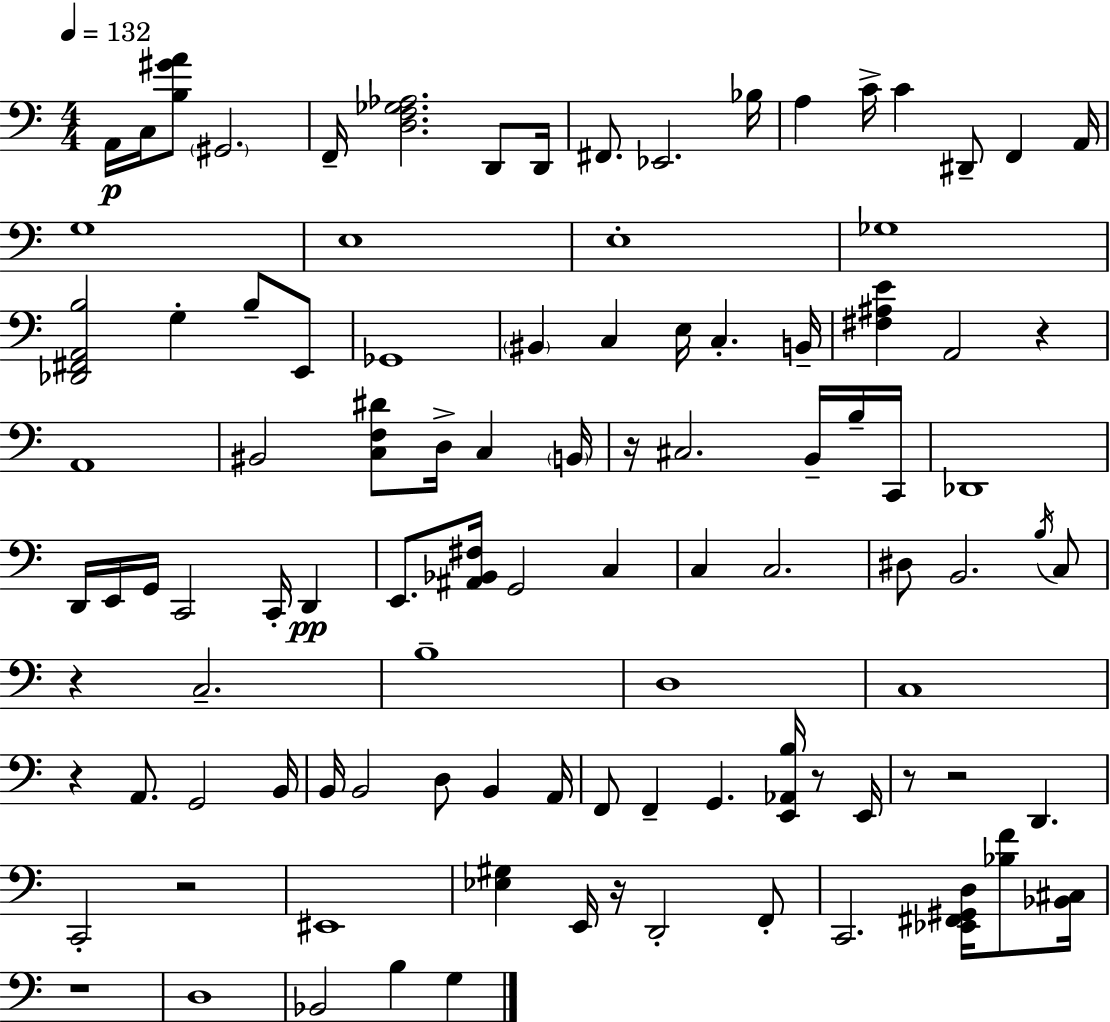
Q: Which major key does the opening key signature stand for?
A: C major